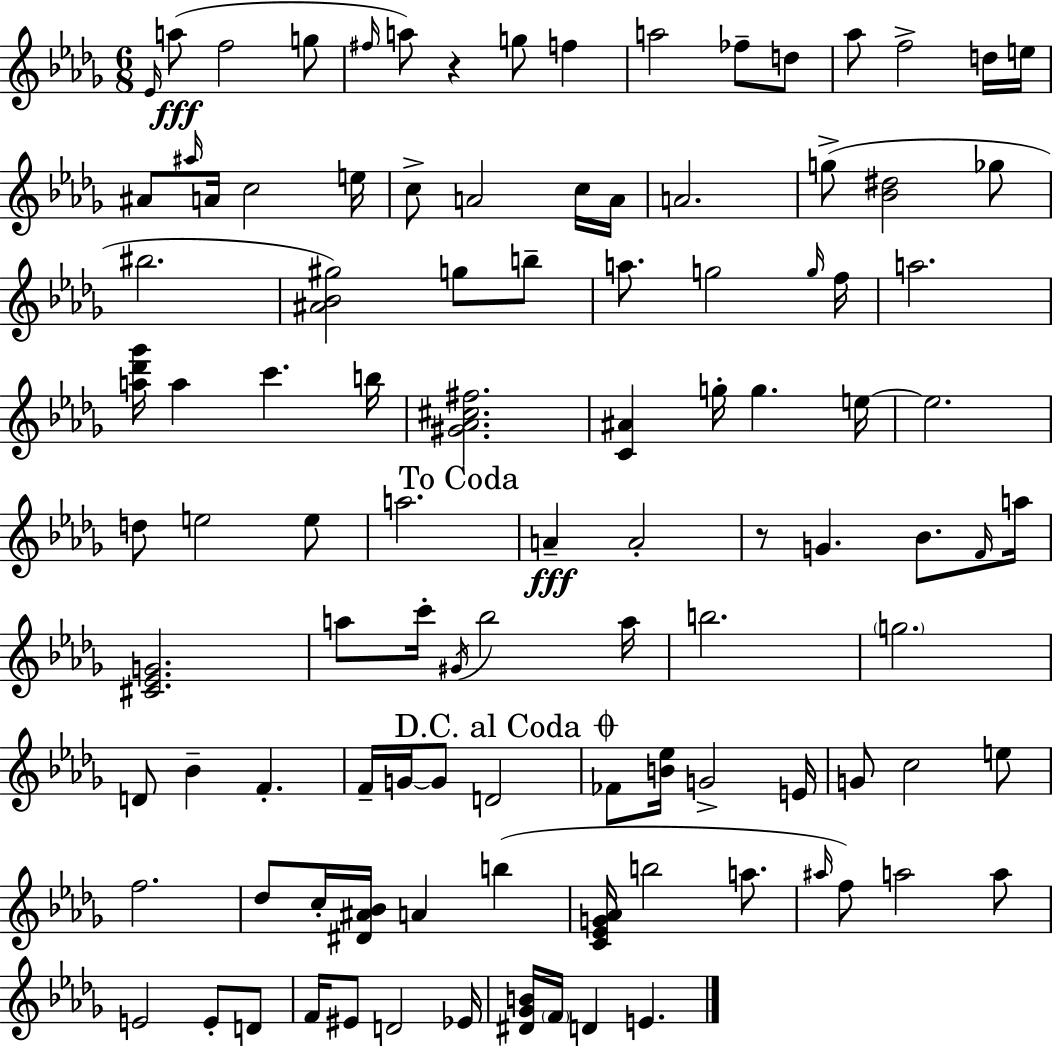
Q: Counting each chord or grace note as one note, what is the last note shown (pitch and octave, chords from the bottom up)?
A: E4